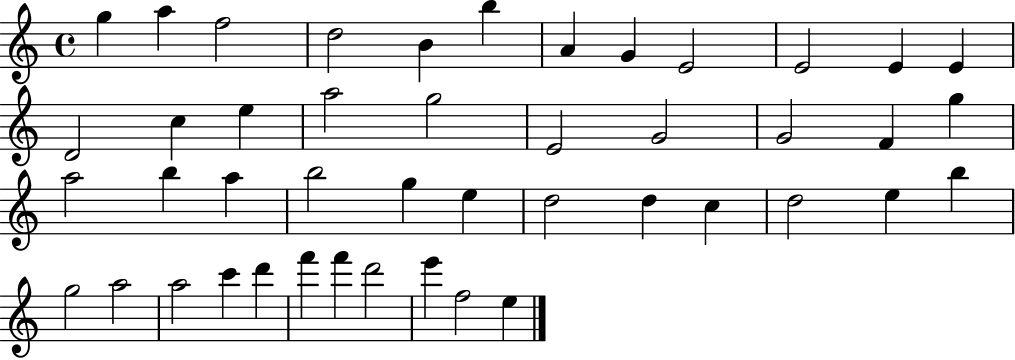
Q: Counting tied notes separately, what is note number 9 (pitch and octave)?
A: E4